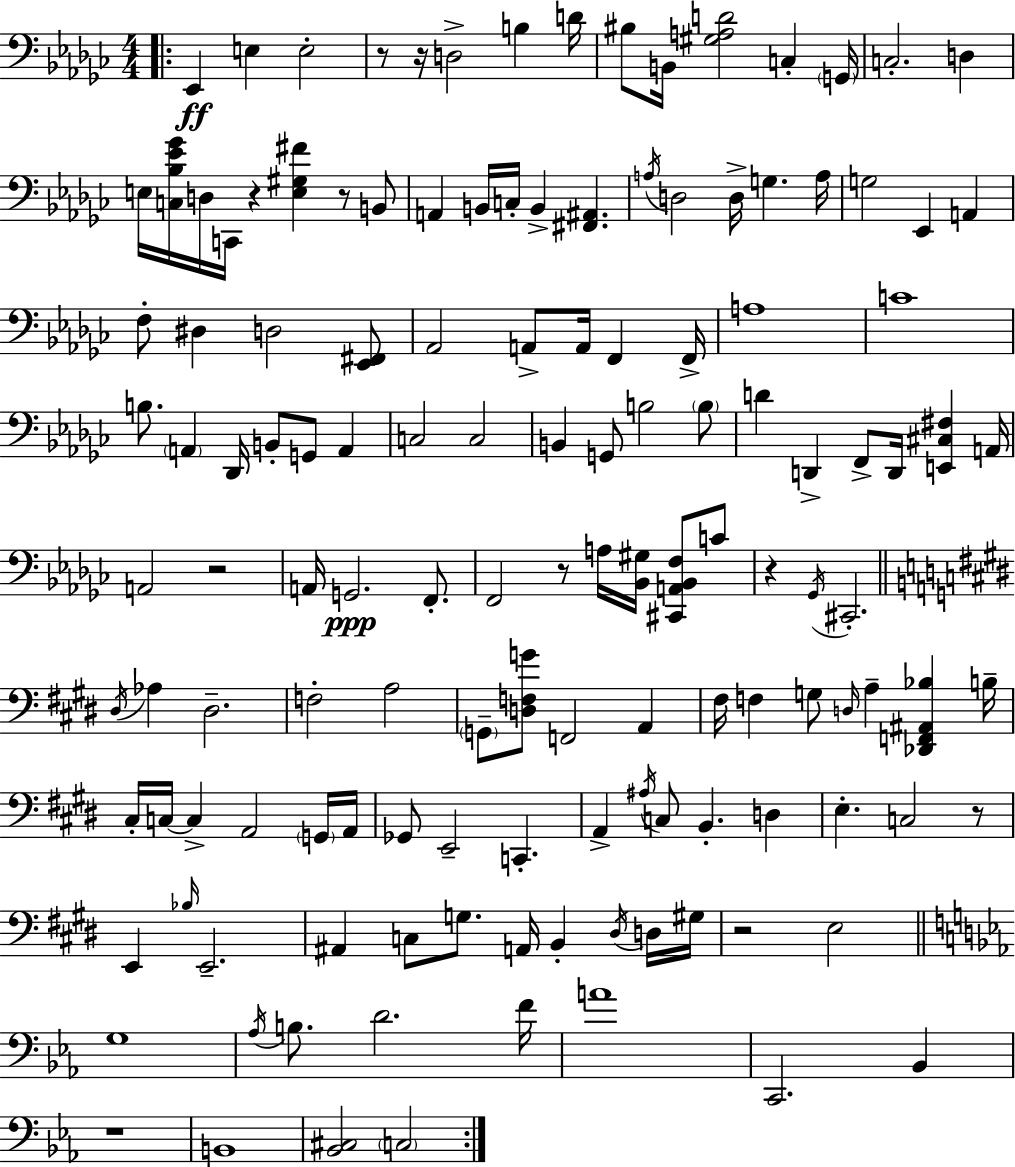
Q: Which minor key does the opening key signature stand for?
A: Eb minor